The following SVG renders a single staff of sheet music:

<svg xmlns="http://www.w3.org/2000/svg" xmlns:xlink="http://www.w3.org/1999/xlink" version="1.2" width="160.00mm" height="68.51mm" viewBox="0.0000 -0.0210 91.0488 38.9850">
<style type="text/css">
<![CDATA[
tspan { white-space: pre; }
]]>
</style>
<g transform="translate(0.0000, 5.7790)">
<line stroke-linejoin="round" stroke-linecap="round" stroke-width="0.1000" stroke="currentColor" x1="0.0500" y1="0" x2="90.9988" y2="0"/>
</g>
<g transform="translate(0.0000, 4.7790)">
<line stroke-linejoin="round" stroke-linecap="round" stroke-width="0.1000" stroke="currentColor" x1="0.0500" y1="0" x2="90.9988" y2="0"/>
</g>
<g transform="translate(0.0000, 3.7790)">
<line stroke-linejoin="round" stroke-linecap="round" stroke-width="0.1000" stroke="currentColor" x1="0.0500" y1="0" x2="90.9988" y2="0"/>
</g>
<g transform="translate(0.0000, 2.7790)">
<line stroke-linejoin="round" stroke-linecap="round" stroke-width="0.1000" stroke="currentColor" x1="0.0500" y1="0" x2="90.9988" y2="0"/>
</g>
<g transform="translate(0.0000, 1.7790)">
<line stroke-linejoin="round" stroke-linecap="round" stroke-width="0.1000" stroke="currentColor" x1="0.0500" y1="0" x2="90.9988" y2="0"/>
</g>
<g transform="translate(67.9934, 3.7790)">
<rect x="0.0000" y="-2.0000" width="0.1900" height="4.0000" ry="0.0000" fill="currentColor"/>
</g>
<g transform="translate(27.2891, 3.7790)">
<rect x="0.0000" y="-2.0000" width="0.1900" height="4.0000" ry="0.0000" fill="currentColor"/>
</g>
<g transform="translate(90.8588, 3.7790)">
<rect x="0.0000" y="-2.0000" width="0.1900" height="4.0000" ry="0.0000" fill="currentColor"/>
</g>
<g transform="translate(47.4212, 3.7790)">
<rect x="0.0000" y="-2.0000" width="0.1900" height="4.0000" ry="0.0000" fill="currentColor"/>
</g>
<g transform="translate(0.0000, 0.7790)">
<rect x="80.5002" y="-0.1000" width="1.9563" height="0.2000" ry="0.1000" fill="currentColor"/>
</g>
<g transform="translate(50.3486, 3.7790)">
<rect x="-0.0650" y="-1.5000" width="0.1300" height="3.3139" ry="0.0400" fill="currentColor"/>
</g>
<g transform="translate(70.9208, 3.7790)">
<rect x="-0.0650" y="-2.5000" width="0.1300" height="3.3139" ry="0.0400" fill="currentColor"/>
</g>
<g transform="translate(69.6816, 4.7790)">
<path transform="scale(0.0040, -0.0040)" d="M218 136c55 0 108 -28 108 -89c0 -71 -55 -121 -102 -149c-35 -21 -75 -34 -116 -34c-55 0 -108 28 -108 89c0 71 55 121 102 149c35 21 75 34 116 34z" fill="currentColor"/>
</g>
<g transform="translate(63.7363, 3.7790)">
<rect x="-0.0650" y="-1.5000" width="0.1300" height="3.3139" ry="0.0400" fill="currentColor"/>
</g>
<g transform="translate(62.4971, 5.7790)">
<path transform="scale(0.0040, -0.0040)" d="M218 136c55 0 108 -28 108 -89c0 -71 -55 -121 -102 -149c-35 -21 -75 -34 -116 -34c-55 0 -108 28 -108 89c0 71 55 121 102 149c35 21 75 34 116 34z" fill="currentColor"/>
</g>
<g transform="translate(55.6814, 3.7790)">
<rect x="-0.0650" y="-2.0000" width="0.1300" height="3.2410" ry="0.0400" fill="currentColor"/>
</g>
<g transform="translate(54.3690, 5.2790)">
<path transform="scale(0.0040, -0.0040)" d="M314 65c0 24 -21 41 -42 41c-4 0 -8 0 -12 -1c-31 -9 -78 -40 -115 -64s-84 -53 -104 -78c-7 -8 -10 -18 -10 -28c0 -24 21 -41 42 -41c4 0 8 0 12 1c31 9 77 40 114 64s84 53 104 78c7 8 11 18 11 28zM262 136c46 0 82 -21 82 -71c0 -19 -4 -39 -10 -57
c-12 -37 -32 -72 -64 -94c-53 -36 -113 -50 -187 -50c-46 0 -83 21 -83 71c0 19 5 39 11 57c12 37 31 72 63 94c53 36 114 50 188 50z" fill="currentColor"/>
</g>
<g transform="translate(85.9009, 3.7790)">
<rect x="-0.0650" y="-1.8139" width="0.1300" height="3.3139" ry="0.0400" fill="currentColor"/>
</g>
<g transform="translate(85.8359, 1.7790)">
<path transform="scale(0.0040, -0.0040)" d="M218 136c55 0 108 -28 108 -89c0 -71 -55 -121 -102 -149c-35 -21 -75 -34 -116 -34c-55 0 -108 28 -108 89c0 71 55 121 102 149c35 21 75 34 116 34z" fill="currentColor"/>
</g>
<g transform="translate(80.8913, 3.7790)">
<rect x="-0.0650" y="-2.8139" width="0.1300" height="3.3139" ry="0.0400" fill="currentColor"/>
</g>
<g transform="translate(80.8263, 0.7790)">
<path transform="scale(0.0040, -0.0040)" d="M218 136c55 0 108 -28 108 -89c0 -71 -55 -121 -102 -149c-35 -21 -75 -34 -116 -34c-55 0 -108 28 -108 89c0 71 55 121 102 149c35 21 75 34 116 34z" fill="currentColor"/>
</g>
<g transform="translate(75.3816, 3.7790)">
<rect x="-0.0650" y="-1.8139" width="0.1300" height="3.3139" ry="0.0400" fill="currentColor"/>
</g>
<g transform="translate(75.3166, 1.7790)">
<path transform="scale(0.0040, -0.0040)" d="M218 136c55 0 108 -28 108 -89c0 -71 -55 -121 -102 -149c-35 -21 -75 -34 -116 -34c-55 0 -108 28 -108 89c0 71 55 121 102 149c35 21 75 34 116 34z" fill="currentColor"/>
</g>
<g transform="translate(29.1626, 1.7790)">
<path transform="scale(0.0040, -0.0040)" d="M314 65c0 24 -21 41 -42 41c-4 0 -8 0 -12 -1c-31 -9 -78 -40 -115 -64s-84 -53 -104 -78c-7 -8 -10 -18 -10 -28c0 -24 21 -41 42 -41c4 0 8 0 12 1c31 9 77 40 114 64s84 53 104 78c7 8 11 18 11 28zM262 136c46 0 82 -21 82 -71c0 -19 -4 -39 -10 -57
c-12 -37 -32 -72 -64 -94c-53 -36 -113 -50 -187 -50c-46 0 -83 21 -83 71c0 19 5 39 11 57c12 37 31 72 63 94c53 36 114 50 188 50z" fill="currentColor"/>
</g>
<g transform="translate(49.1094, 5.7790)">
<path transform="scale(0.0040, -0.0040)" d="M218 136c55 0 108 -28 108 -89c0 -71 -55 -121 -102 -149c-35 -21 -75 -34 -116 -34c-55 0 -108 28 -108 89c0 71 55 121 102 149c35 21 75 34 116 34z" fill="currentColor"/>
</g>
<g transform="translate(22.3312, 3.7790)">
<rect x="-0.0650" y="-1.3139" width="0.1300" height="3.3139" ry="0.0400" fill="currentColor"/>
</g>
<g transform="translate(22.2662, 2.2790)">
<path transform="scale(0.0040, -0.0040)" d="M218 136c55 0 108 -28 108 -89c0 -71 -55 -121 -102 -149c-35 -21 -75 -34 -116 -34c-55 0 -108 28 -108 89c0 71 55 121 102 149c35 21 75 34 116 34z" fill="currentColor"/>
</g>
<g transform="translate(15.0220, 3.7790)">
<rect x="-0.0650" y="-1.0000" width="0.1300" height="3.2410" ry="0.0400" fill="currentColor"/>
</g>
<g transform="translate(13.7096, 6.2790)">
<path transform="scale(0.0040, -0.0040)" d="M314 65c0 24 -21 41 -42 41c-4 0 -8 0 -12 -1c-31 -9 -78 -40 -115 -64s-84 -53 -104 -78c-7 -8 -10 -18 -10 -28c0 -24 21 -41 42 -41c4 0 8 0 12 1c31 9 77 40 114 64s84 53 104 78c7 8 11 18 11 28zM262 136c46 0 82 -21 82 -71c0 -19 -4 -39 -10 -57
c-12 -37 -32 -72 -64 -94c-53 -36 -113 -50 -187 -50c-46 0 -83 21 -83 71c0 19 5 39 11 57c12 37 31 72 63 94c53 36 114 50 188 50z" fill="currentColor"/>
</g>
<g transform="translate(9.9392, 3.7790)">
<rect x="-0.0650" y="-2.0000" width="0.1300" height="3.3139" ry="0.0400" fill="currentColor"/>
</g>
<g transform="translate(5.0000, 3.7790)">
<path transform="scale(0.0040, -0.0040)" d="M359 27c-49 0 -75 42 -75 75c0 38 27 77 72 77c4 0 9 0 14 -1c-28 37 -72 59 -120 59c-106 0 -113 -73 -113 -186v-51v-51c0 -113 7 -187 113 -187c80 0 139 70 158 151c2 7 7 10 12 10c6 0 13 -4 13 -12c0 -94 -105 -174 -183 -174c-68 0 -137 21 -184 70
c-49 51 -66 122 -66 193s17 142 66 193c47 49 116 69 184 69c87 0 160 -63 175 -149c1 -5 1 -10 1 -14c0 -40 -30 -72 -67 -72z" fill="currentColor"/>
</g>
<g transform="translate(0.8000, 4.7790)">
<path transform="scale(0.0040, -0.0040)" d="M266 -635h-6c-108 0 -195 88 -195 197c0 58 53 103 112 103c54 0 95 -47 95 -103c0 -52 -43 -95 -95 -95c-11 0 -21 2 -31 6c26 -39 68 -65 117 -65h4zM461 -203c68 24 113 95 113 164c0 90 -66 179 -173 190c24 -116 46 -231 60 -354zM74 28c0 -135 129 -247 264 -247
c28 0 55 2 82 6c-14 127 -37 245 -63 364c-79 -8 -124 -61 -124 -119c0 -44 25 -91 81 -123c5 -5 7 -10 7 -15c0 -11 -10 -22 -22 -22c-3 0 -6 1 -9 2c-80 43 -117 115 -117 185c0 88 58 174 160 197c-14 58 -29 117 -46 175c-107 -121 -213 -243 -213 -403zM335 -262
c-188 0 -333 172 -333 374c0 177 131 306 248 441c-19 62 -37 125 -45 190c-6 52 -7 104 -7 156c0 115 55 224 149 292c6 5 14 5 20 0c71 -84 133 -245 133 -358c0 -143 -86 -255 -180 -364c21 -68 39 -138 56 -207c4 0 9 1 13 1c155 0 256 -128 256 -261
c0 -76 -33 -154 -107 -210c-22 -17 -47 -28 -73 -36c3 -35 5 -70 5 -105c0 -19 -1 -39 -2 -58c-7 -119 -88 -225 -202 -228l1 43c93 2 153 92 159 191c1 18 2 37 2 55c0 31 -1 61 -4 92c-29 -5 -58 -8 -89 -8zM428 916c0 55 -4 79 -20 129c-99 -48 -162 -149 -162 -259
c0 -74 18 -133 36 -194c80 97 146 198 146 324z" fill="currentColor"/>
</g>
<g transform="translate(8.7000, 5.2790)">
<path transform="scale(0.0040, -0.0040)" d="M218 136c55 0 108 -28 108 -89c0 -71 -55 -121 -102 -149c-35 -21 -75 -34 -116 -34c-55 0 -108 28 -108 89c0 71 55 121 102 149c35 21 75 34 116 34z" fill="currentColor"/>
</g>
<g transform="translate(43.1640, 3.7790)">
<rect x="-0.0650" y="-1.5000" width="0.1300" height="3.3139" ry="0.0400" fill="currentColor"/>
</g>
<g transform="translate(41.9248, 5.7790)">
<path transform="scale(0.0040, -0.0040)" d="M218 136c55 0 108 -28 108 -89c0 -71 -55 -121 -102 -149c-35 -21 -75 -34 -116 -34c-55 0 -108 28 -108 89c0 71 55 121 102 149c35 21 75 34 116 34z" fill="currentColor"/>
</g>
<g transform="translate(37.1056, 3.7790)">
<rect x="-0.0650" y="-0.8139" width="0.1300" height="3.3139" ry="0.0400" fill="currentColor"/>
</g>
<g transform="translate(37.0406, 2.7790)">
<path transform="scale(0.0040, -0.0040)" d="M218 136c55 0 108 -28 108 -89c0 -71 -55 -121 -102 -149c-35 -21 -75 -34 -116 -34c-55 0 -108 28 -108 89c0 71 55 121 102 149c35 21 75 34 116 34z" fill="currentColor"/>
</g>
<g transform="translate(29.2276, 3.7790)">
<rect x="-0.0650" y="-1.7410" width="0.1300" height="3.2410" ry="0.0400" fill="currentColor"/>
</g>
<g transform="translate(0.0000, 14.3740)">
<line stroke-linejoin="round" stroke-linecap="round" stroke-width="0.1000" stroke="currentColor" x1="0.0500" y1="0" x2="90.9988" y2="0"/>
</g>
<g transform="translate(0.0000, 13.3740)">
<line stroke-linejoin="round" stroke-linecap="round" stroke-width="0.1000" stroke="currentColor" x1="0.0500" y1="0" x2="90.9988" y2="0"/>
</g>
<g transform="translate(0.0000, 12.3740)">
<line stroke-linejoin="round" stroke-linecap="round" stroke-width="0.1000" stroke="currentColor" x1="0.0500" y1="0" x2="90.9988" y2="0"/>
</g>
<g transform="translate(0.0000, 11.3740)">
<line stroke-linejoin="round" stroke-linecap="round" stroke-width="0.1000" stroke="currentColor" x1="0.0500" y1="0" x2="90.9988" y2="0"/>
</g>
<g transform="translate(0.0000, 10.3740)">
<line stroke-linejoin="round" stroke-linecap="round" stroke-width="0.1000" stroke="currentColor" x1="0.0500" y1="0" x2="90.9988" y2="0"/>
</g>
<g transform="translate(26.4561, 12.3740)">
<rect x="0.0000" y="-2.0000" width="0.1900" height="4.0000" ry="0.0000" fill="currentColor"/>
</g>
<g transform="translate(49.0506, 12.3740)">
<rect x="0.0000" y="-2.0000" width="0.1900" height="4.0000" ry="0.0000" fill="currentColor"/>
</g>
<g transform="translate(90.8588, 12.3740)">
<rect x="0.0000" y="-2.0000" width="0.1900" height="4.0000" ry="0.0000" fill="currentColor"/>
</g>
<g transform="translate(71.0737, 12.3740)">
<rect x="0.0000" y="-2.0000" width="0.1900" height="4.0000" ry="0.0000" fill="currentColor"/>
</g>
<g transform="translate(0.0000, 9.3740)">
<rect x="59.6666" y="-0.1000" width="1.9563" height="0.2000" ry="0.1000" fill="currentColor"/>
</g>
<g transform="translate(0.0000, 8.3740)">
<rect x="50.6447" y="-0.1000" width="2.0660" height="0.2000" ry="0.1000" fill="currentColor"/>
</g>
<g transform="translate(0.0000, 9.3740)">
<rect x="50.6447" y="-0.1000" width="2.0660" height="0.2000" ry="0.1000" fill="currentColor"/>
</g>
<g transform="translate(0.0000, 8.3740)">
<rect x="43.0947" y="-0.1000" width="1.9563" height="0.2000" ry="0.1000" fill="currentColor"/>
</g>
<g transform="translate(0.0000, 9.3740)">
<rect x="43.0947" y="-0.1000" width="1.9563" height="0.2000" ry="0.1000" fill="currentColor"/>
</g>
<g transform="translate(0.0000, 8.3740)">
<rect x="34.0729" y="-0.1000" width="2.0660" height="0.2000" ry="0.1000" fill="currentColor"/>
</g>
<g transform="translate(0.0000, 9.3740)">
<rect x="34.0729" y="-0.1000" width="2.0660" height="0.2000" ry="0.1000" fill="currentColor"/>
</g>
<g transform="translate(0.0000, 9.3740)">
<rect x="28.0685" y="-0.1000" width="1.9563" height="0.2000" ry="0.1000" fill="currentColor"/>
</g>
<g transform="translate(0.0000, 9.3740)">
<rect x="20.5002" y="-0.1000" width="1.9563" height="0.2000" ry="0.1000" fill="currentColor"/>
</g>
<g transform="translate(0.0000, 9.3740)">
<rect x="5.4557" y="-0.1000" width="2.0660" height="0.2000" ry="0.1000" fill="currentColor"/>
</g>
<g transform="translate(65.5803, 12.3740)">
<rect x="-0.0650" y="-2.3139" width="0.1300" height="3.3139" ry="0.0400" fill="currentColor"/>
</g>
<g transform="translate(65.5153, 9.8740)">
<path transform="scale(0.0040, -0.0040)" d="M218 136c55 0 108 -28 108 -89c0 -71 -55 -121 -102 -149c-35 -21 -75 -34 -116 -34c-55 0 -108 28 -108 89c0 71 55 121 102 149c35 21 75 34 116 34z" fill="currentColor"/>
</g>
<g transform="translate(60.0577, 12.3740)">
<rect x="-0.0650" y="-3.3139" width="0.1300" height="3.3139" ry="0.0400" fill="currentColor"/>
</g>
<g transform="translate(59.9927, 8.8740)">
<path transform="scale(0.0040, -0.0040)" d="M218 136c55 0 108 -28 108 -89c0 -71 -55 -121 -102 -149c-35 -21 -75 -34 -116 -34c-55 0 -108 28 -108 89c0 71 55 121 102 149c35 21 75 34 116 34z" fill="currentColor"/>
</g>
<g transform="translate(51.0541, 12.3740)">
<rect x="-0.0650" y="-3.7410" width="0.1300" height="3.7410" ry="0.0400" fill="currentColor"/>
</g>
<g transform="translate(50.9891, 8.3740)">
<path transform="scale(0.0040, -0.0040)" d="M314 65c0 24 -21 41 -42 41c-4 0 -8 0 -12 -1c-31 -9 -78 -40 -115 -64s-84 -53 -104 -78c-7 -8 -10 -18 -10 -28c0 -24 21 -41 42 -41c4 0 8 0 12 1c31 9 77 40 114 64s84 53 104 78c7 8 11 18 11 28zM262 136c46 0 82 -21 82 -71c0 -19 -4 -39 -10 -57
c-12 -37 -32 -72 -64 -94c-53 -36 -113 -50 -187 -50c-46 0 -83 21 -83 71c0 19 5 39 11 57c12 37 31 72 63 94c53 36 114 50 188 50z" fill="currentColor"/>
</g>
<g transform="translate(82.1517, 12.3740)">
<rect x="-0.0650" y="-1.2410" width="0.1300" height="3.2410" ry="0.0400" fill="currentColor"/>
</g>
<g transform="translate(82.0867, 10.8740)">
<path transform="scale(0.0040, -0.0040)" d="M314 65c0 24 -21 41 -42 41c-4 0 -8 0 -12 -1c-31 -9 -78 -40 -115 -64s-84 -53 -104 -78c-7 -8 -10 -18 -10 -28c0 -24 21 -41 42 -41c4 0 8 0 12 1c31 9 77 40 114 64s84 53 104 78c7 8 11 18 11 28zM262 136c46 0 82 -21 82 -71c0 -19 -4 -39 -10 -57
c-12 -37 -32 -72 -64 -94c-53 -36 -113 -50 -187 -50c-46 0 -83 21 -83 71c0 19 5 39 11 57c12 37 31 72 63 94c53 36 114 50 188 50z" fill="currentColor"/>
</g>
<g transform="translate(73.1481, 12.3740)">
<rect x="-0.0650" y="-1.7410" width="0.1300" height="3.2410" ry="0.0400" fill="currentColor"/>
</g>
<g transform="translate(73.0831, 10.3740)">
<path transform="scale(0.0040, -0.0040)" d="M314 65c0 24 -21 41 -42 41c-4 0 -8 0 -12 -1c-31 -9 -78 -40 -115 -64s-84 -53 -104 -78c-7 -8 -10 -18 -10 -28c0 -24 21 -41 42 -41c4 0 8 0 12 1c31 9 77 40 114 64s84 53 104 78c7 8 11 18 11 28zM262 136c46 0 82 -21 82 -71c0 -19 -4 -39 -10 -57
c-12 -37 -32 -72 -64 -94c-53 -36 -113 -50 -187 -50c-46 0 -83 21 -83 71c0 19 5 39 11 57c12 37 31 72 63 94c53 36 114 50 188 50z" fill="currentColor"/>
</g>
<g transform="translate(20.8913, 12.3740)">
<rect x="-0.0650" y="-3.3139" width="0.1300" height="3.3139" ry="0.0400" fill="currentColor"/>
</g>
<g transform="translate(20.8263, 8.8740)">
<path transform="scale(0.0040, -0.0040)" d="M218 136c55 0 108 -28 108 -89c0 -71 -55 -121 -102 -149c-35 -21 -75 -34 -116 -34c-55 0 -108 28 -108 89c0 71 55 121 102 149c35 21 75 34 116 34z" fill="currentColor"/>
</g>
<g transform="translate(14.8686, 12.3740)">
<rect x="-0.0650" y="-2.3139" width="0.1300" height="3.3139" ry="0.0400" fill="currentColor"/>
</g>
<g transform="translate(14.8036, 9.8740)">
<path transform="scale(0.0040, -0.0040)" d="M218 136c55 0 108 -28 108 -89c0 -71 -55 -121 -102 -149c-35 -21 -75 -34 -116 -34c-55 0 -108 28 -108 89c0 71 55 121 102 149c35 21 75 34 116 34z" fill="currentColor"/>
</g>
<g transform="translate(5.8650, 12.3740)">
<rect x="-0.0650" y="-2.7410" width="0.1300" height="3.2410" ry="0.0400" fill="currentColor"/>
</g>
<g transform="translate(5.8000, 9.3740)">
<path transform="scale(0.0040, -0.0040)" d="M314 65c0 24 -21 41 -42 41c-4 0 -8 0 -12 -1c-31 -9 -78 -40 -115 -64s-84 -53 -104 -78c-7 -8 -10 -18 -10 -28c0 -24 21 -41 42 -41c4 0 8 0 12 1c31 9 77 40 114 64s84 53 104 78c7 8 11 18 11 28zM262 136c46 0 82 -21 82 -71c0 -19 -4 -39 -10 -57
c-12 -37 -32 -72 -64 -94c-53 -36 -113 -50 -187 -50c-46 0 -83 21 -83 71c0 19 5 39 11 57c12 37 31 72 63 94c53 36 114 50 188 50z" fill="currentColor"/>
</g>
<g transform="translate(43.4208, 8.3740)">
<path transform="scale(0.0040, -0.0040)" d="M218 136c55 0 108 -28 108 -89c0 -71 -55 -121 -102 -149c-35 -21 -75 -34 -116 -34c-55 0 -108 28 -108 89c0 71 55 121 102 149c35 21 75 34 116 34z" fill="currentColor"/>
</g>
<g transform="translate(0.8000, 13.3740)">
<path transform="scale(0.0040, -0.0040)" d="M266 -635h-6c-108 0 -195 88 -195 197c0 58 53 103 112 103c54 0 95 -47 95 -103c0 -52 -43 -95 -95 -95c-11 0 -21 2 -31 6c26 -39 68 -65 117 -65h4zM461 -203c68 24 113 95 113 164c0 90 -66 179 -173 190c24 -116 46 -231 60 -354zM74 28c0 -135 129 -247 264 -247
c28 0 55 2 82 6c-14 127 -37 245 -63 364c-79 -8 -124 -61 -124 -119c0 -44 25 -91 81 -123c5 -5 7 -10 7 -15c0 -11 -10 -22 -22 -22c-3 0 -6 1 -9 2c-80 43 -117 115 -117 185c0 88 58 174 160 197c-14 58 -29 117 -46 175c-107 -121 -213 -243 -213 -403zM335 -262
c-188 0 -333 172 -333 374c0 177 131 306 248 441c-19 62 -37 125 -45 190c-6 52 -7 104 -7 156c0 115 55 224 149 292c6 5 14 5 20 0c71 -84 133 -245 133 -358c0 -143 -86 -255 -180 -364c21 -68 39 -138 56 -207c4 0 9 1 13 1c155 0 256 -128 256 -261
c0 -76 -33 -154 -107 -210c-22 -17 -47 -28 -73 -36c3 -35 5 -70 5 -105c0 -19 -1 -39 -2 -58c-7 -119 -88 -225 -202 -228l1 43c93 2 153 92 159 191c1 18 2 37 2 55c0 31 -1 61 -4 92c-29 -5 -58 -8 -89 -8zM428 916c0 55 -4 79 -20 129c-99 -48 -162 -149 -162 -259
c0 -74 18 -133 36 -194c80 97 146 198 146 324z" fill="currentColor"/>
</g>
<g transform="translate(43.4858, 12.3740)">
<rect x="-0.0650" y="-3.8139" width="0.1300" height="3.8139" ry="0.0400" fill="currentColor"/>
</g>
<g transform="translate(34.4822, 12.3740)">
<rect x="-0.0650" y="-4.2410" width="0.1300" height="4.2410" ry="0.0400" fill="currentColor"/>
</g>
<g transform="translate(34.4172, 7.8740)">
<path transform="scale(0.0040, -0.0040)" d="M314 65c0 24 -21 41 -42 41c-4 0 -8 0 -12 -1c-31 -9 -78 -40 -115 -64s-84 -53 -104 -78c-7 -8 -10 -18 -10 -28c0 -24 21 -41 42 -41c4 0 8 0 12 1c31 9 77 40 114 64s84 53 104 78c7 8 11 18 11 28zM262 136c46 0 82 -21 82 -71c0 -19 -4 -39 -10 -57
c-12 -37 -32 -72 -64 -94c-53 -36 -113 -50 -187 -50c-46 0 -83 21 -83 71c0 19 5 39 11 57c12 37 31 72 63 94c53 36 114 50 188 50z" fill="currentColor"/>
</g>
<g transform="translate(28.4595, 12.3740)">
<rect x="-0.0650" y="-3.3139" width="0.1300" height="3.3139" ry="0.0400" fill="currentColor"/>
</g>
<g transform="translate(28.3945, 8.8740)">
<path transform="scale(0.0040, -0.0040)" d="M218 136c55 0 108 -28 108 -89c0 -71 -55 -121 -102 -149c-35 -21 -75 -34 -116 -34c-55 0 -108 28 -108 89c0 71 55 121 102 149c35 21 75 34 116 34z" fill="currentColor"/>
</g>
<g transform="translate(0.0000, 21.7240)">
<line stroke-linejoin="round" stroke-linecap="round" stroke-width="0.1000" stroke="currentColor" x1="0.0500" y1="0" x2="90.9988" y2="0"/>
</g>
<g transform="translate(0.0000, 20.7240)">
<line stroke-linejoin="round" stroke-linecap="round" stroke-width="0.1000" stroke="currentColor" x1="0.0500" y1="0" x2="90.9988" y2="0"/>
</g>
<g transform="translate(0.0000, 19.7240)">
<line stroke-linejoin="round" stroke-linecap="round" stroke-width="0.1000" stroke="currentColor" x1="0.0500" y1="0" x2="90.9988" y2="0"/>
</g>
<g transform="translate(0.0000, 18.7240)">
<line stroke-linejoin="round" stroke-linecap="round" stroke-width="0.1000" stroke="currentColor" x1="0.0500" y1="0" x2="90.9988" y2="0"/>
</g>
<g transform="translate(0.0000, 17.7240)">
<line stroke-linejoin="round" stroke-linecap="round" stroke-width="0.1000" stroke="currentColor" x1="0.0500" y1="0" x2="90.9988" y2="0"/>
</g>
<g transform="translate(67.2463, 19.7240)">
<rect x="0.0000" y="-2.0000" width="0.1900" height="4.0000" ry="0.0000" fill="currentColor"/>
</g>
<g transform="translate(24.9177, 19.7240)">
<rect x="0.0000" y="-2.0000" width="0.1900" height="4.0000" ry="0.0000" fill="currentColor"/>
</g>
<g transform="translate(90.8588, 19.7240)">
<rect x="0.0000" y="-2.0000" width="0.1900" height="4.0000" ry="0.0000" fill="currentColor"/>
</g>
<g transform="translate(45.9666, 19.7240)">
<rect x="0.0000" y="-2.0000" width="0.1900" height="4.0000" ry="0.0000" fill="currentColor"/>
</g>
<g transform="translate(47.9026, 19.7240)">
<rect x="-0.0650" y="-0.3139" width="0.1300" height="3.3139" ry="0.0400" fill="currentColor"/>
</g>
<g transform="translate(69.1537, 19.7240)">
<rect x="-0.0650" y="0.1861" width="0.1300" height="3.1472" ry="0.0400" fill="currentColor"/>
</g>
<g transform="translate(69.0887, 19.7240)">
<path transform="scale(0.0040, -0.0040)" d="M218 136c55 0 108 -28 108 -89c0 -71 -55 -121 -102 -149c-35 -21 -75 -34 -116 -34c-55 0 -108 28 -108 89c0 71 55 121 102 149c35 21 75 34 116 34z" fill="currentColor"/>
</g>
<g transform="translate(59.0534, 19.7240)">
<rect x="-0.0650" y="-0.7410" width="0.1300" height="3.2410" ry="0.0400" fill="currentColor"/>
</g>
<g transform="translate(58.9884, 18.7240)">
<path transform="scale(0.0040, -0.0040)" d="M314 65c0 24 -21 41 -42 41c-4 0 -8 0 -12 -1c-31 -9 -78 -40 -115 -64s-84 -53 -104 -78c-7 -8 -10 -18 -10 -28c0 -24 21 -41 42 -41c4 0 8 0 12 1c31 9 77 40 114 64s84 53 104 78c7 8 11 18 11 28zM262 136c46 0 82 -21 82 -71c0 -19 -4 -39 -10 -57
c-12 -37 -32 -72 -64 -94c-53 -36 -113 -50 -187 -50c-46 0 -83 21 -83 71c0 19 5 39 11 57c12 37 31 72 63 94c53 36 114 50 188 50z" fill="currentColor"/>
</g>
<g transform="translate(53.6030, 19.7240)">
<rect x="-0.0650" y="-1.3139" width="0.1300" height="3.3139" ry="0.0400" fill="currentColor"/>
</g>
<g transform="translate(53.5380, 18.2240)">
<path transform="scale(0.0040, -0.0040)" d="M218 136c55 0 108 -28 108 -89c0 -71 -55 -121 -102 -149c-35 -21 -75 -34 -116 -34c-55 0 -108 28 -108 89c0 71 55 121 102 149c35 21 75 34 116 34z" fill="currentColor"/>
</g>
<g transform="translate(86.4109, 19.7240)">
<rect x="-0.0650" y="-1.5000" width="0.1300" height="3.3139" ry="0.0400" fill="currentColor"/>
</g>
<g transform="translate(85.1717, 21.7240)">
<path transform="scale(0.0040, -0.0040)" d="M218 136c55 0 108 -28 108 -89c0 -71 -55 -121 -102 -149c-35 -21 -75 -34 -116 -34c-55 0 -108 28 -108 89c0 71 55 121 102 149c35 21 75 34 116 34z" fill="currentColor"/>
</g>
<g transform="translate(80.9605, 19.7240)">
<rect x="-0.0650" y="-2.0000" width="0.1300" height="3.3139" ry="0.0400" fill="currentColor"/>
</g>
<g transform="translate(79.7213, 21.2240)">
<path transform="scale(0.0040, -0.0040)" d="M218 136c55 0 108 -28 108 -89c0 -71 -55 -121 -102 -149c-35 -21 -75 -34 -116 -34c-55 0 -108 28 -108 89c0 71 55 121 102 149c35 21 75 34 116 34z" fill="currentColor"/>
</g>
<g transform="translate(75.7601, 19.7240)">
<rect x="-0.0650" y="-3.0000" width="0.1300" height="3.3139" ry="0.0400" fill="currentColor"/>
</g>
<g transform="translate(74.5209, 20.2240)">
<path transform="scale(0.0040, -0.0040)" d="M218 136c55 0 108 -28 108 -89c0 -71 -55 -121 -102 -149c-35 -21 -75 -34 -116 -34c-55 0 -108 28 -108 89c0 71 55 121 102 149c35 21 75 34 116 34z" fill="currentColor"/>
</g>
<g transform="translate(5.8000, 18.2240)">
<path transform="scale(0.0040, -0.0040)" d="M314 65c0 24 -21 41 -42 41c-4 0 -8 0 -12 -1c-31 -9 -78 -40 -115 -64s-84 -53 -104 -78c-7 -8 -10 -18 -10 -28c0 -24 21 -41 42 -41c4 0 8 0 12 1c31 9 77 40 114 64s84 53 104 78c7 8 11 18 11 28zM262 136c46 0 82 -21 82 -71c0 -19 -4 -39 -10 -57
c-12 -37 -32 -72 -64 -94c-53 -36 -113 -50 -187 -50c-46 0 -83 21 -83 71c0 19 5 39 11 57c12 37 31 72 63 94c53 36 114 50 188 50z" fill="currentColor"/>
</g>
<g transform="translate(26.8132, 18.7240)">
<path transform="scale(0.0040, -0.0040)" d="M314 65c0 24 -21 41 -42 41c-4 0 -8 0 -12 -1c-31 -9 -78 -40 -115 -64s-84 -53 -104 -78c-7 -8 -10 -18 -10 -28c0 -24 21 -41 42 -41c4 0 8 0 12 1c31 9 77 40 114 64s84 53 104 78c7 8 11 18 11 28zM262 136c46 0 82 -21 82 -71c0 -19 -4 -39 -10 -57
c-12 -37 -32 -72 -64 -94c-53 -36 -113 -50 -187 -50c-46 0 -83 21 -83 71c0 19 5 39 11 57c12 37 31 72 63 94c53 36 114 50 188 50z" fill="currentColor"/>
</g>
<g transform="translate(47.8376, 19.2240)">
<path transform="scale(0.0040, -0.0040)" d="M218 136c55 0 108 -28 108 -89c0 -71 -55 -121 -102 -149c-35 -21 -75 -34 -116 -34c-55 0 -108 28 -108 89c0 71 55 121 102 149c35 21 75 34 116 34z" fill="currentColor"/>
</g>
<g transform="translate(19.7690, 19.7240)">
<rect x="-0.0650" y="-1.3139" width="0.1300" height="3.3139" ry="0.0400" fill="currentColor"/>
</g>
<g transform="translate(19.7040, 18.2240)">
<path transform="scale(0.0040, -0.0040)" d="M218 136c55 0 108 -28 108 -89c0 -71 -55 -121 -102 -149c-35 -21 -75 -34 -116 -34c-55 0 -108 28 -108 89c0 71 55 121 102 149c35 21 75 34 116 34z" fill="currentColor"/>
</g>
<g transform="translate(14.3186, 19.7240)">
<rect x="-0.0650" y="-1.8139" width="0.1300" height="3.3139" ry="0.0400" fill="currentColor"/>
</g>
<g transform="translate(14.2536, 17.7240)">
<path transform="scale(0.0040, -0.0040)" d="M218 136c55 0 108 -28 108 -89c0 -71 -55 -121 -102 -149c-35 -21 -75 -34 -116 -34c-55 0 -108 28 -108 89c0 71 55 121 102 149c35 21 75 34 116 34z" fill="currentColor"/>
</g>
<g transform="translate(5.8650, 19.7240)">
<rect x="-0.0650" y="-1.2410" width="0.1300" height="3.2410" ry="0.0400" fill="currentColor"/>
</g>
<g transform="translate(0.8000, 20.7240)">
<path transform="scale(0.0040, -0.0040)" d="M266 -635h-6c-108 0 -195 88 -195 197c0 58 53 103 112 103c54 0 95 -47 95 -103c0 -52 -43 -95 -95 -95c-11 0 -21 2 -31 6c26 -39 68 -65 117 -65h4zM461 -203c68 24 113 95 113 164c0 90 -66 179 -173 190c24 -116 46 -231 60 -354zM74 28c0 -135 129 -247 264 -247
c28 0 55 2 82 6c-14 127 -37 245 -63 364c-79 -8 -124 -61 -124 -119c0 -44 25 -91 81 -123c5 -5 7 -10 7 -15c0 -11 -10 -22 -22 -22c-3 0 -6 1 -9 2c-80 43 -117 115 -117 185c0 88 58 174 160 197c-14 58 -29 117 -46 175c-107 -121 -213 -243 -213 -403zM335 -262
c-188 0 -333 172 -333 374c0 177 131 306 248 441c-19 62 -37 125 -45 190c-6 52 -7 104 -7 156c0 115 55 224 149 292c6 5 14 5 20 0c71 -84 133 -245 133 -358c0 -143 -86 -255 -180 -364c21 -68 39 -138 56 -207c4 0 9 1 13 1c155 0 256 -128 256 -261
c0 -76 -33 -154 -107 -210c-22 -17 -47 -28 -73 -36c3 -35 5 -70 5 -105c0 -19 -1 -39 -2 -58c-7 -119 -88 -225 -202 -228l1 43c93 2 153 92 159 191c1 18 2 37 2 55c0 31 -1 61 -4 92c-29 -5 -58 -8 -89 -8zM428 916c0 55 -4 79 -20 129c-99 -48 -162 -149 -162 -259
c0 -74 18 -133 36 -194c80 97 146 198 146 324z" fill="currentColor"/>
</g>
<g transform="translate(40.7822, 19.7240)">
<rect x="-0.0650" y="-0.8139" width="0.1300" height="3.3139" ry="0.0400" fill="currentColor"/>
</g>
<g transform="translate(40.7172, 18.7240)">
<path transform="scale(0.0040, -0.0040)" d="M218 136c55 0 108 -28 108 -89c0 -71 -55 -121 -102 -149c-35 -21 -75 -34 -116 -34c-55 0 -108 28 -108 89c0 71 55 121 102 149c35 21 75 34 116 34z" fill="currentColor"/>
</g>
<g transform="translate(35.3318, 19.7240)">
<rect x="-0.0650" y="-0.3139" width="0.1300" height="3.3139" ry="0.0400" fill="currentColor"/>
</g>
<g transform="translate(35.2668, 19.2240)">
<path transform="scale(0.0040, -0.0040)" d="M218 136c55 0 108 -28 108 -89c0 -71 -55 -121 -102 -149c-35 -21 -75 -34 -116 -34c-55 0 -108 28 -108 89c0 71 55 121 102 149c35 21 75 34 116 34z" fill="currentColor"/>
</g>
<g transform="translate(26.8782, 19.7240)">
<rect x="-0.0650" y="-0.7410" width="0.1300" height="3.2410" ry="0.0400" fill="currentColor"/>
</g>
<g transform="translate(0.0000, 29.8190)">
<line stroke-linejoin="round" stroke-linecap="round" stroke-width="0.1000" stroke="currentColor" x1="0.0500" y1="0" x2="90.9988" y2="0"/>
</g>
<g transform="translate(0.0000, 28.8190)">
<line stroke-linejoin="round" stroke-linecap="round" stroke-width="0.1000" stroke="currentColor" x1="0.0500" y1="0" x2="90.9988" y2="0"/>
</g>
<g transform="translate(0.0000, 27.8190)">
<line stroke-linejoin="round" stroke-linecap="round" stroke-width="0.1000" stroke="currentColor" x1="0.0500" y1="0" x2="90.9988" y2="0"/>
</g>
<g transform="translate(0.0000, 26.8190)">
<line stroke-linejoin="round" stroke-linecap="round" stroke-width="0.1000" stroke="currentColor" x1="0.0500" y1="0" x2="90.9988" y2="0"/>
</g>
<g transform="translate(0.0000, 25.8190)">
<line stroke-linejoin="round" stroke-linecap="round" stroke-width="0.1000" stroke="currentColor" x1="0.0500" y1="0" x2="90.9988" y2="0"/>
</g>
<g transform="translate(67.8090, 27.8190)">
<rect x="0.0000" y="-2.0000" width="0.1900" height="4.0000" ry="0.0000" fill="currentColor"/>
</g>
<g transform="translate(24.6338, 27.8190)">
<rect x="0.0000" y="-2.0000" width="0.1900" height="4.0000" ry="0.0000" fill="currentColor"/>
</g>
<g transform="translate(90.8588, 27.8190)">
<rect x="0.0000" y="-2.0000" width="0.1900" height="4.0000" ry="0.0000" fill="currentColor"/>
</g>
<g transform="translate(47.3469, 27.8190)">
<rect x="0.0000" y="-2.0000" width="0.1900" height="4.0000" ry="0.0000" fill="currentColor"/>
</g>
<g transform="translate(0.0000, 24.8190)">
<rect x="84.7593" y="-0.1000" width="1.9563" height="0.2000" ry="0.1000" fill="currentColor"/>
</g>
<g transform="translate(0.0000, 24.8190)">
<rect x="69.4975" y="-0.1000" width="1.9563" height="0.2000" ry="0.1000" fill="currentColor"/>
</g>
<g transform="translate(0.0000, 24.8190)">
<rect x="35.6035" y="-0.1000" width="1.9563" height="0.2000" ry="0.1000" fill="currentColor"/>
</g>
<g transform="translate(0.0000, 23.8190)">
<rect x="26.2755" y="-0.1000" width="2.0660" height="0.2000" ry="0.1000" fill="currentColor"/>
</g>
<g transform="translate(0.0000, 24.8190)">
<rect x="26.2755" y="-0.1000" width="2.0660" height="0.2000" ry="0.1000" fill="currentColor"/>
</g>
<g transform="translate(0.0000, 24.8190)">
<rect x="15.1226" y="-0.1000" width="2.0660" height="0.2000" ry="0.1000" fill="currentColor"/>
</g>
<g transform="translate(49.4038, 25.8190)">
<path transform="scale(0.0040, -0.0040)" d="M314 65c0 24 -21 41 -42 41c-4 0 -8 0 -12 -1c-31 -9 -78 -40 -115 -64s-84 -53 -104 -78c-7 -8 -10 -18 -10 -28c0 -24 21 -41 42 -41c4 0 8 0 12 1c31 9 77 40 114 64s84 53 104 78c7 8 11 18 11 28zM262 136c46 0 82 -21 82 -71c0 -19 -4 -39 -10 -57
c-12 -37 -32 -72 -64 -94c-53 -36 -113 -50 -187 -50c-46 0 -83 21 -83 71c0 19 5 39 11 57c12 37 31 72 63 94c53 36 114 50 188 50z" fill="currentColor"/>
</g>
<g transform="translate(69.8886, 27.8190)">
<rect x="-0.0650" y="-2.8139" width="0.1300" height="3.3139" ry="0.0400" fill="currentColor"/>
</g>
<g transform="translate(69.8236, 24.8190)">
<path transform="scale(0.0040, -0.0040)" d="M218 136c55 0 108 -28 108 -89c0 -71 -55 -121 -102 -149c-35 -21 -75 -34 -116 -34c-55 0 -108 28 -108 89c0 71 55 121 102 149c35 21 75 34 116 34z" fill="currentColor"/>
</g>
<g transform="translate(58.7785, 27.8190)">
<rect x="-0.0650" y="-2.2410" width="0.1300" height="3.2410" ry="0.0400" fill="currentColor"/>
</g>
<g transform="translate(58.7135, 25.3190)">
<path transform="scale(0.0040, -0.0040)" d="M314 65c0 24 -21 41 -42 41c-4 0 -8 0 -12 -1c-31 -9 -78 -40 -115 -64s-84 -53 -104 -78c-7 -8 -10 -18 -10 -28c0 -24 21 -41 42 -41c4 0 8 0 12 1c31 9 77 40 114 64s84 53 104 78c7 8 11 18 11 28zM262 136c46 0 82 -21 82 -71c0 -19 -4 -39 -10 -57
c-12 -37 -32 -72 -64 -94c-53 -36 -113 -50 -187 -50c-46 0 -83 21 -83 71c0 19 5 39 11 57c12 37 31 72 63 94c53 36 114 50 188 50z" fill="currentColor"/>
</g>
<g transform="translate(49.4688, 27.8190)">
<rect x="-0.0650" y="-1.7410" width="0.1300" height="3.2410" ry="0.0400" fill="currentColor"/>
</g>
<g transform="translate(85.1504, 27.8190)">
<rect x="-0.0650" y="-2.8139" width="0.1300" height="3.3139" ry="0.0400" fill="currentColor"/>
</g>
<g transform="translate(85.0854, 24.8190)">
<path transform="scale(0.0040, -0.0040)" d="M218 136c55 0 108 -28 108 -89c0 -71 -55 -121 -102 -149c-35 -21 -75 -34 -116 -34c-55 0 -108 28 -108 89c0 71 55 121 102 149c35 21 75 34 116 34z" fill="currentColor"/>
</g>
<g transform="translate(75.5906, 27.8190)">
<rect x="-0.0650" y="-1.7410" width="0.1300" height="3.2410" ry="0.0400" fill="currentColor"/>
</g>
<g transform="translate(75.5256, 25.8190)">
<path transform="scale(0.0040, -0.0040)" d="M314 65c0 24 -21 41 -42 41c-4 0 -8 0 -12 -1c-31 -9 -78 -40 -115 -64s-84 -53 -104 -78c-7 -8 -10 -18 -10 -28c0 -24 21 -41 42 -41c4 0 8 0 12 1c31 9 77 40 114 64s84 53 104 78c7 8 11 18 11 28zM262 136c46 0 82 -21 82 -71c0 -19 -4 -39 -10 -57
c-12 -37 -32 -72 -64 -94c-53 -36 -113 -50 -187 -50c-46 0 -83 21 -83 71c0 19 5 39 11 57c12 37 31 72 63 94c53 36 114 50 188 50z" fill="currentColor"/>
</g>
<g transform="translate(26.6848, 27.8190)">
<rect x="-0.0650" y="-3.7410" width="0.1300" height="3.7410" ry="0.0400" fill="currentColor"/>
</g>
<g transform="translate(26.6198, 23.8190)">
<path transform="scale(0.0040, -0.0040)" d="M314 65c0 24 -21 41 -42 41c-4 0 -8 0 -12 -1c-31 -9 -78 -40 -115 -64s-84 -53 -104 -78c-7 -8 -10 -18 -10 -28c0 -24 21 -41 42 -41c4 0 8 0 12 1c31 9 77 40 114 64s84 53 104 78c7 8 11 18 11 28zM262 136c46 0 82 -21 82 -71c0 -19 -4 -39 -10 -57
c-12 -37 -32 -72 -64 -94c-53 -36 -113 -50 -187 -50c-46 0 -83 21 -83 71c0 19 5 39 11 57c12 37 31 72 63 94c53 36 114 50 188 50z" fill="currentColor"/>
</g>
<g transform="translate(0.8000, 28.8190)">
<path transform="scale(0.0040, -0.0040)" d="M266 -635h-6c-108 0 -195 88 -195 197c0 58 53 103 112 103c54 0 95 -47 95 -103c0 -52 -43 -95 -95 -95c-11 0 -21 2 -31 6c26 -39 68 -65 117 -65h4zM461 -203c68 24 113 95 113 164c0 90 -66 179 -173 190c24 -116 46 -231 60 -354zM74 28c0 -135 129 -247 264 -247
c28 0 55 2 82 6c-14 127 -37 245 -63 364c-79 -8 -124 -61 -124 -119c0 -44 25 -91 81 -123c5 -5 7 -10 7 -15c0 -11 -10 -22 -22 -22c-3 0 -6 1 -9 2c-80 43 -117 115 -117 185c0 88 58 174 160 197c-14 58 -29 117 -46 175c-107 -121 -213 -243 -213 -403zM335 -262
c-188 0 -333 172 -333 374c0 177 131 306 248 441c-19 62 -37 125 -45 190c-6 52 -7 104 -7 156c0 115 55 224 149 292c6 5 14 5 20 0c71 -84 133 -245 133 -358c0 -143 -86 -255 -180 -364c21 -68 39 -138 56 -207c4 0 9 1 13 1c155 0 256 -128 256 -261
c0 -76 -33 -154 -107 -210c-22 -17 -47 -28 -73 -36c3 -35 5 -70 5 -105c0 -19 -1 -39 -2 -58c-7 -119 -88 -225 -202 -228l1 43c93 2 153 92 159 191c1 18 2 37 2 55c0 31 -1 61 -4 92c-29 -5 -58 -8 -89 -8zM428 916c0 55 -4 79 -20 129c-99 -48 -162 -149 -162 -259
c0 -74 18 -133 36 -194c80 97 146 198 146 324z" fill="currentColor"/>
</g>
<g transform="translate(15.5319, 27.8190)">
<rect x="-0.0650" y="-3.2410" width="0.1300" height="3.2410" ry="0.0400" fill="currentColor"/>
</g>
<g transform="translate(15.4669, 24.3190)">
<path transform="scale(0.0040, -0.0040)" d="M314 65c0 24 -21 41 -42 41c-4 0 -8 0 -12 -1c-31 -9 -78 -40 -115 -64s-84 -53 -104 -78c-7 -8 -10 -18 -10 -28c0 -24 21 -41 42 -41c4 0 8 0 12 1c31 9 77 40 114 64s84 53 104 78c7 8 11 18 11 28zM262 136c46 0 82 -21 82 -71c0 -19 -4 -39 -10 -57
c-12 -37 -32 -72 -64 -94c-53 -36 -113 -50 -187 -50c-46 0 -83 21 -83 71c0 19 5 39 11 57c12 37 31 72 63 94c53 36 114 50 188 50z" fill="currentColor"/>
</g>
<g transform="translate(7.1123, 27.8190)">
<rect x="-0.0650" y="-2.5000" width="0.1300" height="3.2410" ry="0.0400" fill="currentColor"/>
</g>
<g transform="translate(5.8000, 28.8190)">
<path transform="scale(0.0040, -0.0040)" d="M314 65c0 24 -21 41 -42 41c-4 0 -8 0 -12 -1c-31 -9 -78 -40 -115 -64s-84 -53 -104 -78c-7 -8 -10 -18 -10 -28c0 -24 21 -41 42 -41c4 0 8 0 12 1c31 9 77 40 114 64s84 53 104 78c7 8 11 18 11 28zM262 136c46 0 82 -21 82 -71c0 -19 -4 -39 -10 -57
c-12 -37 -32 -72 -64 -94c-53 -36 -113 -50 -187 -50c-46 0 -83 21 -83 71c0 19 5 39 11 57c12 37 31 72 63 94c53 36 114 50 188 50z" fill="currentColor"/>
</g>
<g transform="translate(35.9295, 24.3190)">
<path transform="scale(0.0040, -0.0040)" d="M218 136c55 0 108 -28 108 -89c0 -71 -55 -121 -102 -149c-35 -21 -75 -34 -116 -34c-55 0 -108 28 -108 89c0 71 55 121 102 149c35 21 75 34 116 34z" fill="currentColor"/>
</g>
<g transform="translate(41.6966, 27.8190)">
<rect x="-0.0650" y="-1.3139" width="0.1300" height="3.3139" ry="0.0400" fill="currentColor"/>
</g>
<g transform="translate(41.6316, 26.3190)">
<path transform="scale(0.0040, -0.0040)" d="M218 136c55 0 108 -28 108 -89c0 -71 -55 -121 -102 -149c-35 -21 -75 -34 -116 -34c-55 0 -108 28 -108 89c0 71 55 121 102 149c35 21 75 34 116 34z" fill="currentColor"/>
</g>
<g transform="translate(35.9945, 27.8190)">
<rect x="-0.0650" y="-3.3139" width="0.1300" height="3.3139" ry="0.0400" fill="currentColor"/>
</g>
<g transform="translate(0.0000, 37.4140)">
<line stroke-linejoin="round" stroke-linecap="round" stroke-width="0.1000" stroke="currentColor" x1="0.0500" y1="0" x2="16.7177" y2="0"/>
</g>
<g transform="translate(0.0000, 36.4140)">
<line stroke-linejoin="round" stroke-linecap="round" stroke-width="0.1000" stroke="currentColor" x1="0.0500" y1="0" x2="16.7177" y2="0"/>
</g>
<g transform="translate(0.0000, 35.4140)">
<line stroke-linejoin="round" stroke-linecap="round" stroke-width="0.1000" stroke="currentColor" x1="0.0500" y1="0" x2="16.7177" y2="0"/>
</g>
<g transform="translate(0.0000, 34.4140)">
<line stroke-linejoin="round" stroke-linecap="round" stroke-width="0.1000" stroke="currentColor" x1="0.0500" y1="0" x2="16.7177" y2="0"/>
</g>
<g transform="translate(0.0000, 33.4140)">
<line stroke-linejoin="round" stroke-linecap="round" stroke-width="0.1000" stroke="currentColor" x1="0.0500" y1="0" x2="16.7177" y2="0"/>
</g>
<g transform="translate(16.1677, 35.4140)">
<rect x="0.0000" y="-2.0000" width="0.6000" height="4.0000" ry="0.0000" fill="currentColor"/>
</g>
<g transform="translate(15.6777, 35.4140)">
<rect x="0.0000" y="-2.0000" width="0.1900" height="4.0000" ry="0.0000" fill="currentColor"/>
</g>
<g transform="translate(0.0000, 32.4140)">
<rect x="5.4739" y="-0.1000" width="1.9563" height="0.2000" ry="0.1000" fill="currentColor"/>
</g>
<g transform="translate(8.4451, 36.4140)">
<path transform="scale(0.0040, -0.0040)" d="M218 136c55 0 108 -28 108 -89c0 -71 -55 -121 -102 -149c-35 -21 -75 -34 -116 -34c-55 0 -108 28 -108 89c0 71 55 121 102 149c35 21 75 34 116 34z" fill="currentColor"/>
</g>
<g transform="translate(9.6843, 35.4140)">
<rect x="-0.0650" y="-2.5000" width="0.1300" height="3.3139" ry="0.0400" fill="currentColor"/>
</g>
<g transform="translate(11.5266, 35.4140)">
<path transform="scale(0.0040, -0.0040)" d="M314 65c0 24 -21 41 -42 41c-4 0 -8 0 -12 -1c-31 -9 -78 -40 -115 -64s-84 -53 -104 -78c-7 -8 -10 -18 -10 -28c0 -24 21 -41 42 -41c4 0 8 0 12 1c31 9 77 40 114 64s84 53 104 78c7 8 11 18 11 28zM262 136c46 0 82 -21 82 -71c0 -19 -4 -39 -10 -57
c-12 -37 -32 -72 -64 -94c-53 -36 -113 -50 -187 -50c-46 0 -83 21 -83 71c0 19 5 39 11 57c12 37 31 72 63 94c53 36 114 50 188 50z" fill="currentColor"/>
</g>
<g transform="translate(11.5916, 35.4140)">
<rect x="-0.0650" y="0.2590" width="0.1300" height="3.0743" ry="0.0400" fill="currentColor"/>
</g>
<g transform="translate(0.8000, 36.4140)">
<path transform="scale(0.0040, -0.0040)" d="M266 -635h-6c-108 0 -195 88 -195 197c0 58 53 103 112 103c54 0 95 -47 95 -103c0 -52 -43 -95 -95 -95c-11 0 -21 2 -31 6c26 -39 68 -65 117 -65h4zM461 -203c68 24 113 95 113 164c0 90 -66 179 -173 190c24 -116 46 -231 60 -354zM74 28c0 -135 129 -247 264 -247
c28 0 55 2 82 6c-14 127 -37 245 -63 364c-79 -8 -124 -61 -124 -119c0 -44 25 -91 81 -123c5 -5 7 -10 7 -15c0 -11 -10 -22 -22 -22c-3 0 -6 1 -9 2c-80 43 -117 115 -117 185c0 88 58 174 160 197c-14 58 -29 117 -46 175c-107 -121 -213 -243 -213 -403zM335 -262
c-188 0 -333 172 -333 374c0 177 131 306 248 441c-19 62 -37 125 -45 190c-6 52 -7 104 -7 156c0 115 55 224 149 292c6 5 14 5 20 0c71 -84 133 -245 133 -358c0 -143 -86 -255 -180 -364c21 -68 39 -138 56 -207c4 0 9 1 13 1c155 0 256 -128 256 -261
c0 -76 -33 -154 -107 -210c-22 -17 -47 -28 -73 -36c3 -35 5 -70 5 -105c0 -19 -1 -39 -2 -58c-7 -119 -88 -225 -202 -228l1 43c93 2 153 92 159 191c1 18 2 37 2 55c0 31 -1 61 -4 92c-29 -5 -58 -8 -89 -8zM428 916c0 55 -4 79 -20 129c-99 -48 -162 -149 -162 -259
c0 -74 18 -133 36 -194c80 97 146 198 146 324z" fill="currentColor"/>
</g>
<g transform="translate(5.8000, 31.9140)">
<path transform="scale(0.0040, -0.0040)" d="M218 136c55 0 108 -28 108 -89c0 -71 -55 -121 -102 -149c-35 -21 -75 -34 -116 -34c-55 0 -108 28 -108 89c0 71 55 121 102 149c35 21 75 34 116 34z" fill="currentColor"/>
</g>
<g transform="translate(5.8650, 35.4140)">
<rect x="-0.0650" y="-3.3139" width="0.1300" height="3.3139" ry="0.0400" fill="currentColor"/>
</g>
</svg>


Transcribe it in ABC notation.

X:1
T:
M:C
L:1/8
K:C
F2 D4 e2 | f4 d2 E2 | E2 F4 E2 | G2 f2 a2 f2 |
a4 g2 b2 | b2 d'4 c'2 | c'4 b2 g2 | f4 e4 |
e4 f2 e2 | d4 c2 d2 | c2 e2 d4 | B2 A2 F2 E2 |
G4 b4 | c'4 b2 e2 | f4 g4 | a2 f4 a2 |
b2 G2 B4 |]